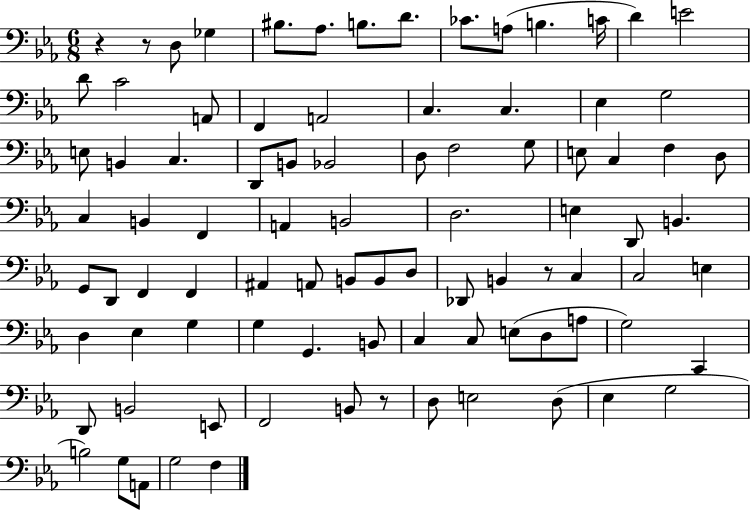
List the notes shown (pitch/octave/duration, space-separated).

R/q R/e D3/e Gb3/q B#3/e. Ab3/e. B3/e. D4/e. Cb4/e. A3/e B3/q. C4/s D4/q E4/h D4/e C4/h A2/e F2/q A2/h C3/q. C3/q. Eb3/q G3/h E3/e B2/q C3/q. D2/e B2/e Bb2/h D3/e F3/h G3/e E3/e C3/q F3/q D3/e C3/q B2/q F2/q A2/q B2/h D3/h. E3/q D2/e B2/q. G2/e D2/e F2/q F2/q A#2/q A2/e B2/e B2/e D3/e Db2/e B2/q R/e C3/q C3/h E3/q D3/q Eb3/q G3/q G3/q G2/q. B2/e C3/q C3/e E3/e D3/e A3/e G3/h C2/q D2/e B2/h E2/e F2/h B2/e R/e D3/e E3/h D3/e Eb3/q G3/h B3/h G3/e A2/e G3/h F3/q